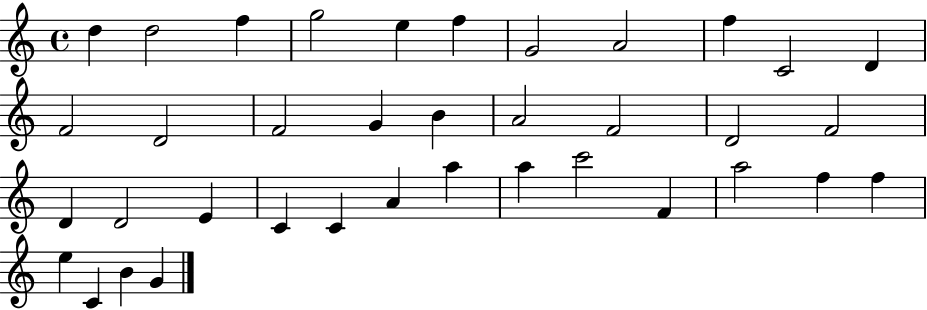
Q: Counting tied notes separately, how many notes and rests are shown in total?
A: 37